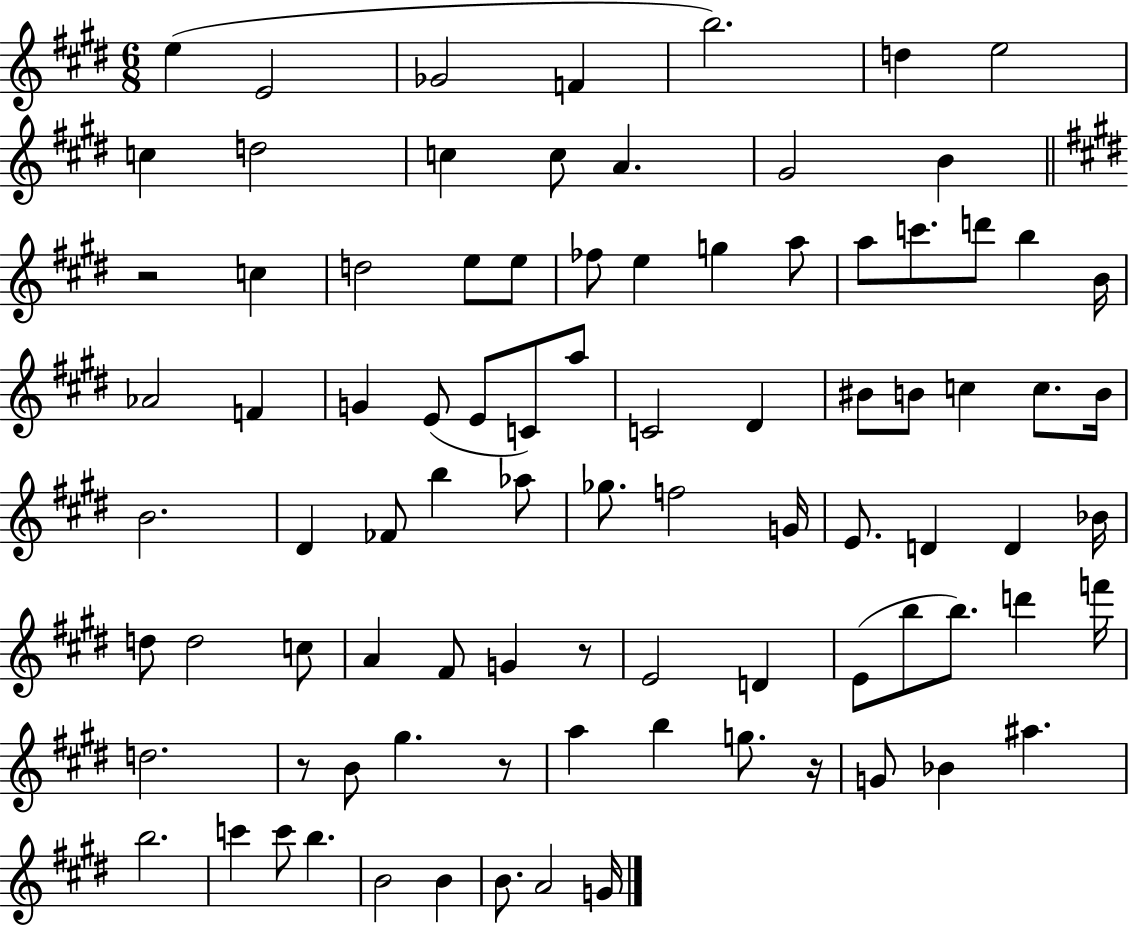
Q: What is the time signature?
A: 6/8